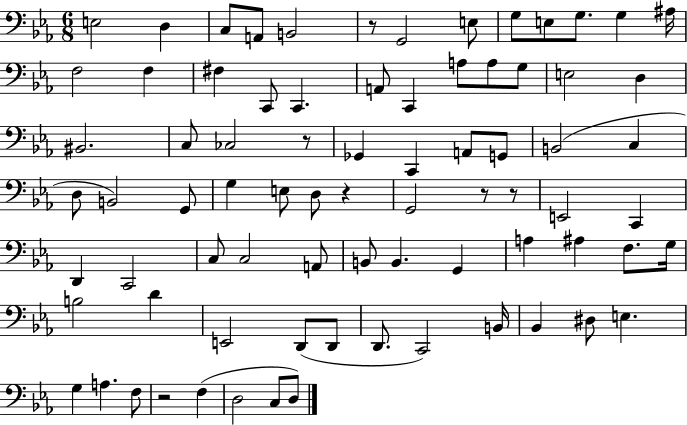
{
  \clef bass
  \numericTimeSignature
  \time 6/8
  \key ees \major
  e2 d4 | c8 a,8 b,2 | r8 g,2 e8 | g8 e8 g8. g4 ais16 | \break f2 f4 | fis4 c,8 c,4. | a,8 c,4 a8 a8 g8 | e2 d4 | \break bis,2. | c8 ces2 r8 | ges,4 c,4 a,8 g,8 | b,2( c4 | \break d8 b,2) g,8 | g4 e8 d8 r4 | g,2 r8 r8 | e,2 c,4 | \break d,4 c,2 | c8 c2 a,8 | b,8 b,4. g,4 | a4 ais4 f8. g16 | \break b2 d'4 | e,2 d,8( d,8 | d,8. c,2) b,16 | bes,4 dis8 e4. | \break g4 a4. f8 | r2 f4( | d2 c8 d8) | \bar "|."
}